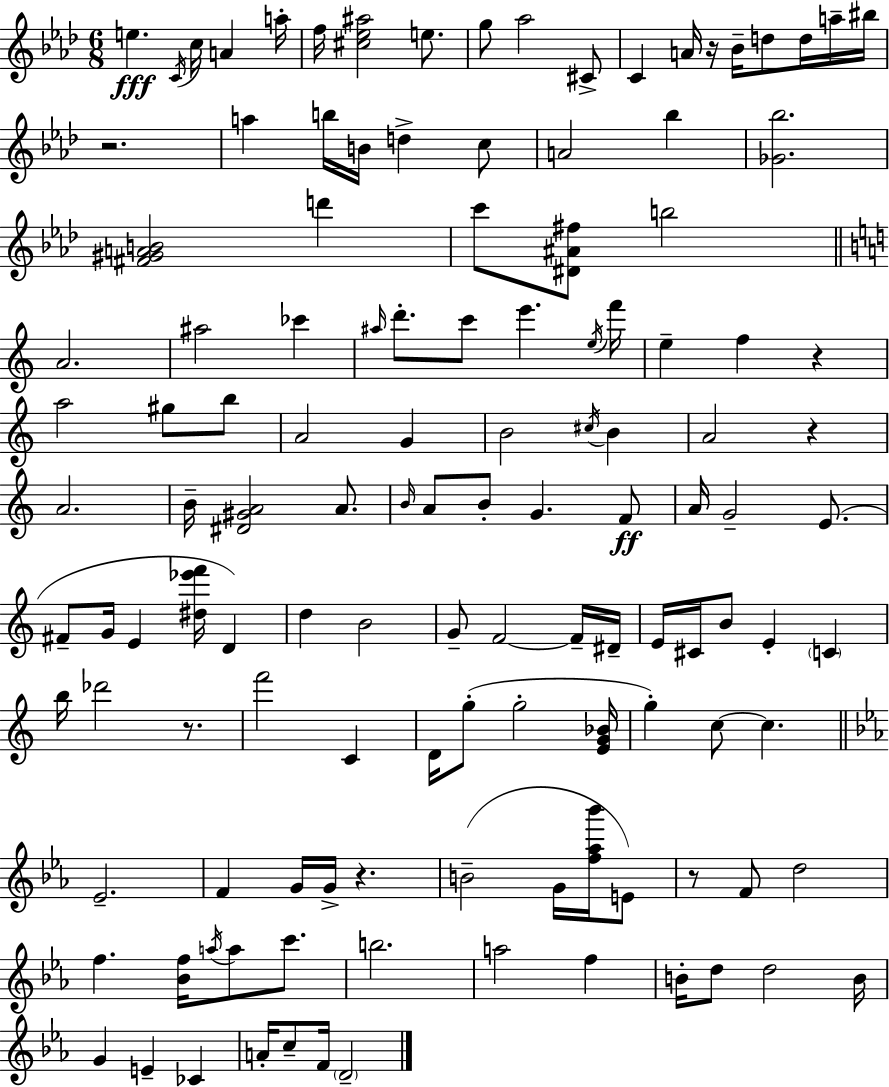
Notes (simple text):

E5/q. {C4/s} C5/s A4/q A5/s F5/s [C#5,Eb5,A#5]/h E5/e. G5/e Ab5/h C#4/e C4/q A4/s R/s Bb4/s D5/e D5/s A5/s B#5/s R/h. A5/q B5/s B4/s D5/q C5/e A4/h Bb5/q [Gb4,Bb5]/h. [F#4,G#4,A4,B4]/h D6/q C6/e [D#4,A#4,F#5]/e B5/h A4/h. A#5/h Cb6/q {A#5/s} D6/e. C6/e E6/q. {E5/s} F6/s E5/q F5/q R/q A5/h G#5/e B5/e A4/h G4/q B4/h {C#5/s} B4/q A4/h R/q A4/h. B4/s [D#4,G#4,A4]/h A4/e. {B4/s} A4/e B4/e G4/q. F4/e A4/s G4/h E4/e. F#4/e G4/s E4/q [D#5,Eb6,F6]/s D4/q D5/q B4/h G4/e F4/h F4/s D#4/s E4/s C#4/s B4/e E4/q C4/q B5/s Db6/h R/e. F6/h C4/q D4/s G5/e G5/h [E4,G4,Bb4]/s G5/q C5/e C5/q. Eb4/h. F4/q G4/s G4/s R/q. B4/h G4/s [F5,Ab5,Bb6]/s E4/e R/e F4/e D5/h F5/q. [Bb4,F5]/s {A5/s} A5/e C6/e. B5/h. A5/h F5/q B4/s D5/e D5/h B4/s G4/q E4/q Cb4/q A4/s C5/e F4/s D4/h